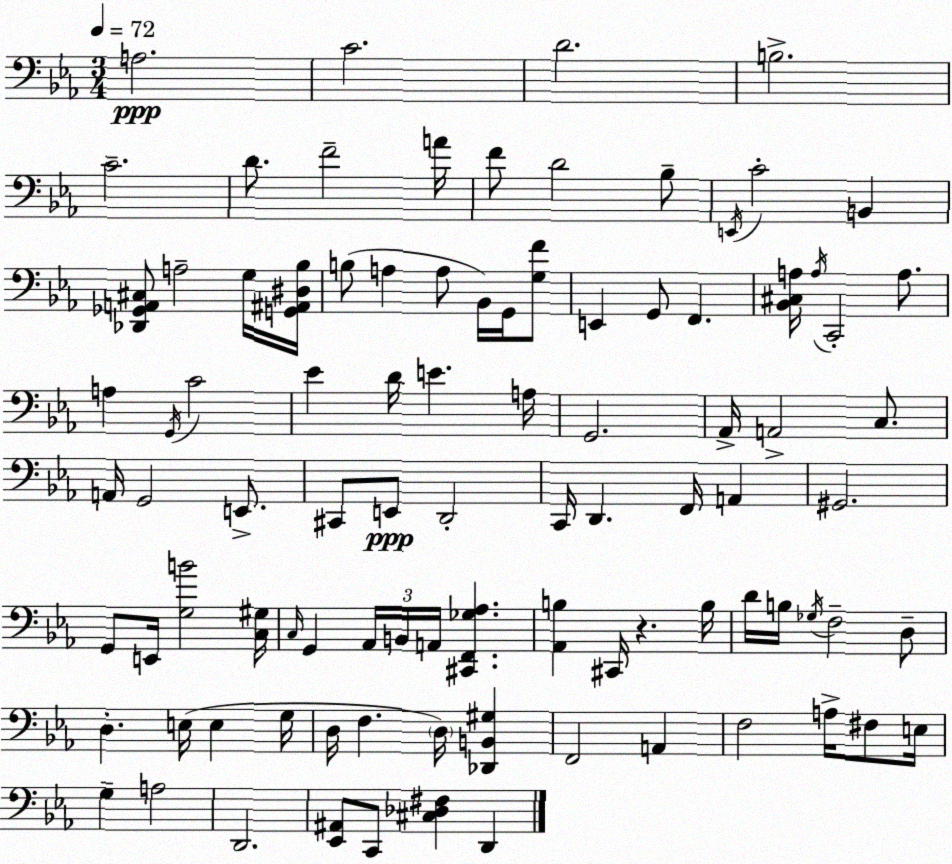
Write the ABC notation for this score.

X:1
T:
M:3/4
L:1/8
Q:1/4=72
K:Cm clef=bass
!ppp!=A,6 | C6 | D6 | !accent!=B,6 |
!tenuto!C6 | D3/2 !tenuto!F4 =A/2 | F D4 !tenuto!B, | {/=E,,/2} .C4 =B,,2 |
[_D,,_G,,=A,,^C,] !tenuto!=A,4 =G,/2 [=G,,^A,,^D,B,]/2 | (=B, =A,2 =A, _B,,/2) G,,/2 [G,F] | =E,,2 G,, F,,3 | [B,,^C,=A,]/2 {/=A,/2} .=C,,4 =A,3/2 |
=A,2 {/G,,/2} C4 | E2 D/2 =E3 =A,/2 | G,,6 | !accent!A,,/2 !accent!=A,,4 C,3/2 |
=A,,/2 G,,4 !accent!=E,,3/2 | ^C,, !ppp!=E,, .D,,4 | C,,/2 D,,3 F,,/2 =A,,2 | ^G,,6 |
G,, =E,,/2 [G,=B]4 [C,^G,]/2 | {C,/2} G,,2 (3A,,/2 =B,,/2 =A,,/2 [^C,,F,,_G,_A,]3 | [A,,=B,]2 ^C,,/2 z3 =B,/2 | D/2 =B,/2 {/_G,/2} !tenuto!F,4 !tenuto!D, |
.D,3 (=E,/2 =E,2 G,/2 | D,/2 F,3 D,/2) [_D,,=B,,^G,]2 | F,,4 =A,,2 | F,4 !accent!=A,/2 ^F, =E,/2 |
!tenuto!G,2 =A,4 | D,,6 | [E,,^A,,] C,, [^C,_D,^F,]2 =D,,2 |]